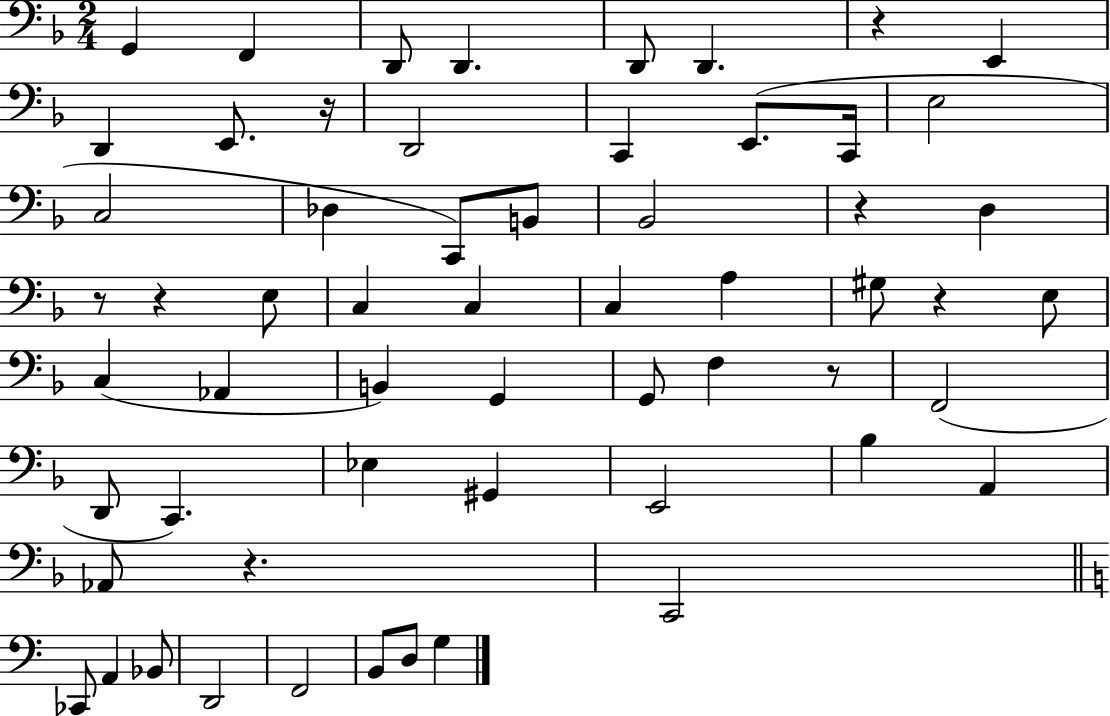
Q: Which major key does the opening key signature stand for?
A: F major